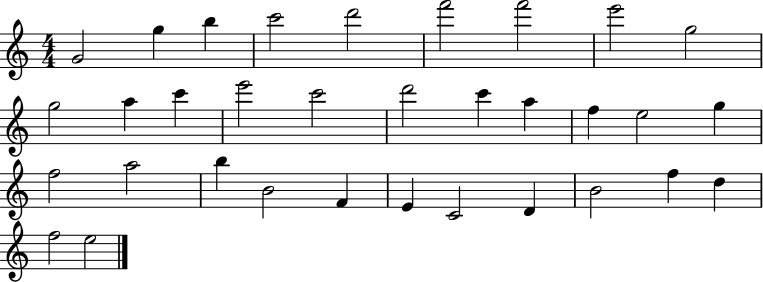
G4/h G5/q B5/q C6/h D6/h F6/h F6/h E6/h G5/h G5/h A5/q C6/q E6/h C6/h D6/h C6/q A5/q F5/q E5/h G5/q F5/h A5/h B5/q B4/h F4/q E4/q C4/h D4/q B4/h F5/q D5/q F5/h E5/h